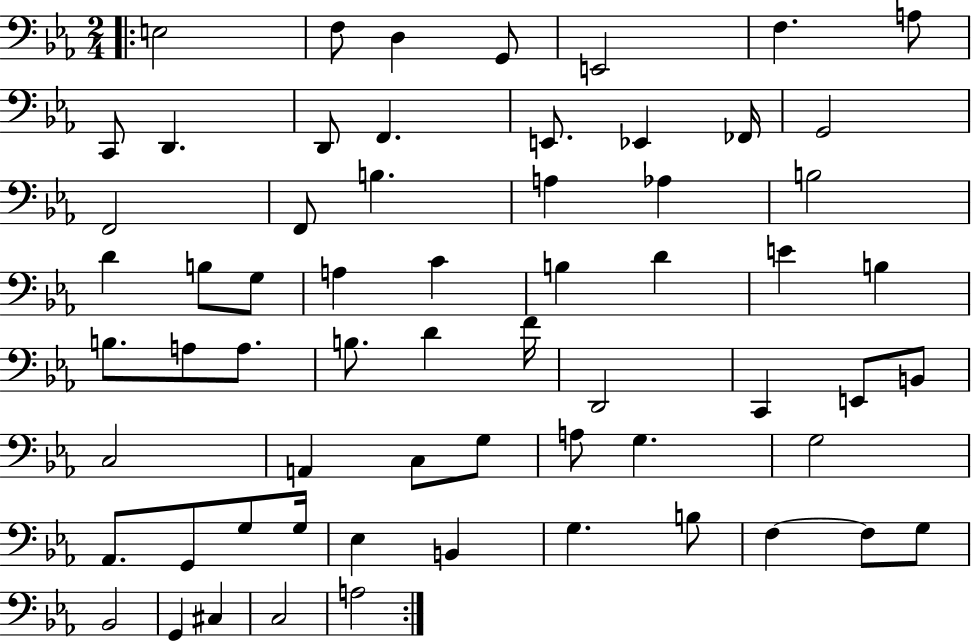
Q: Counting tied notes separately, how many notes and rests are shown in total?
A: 63